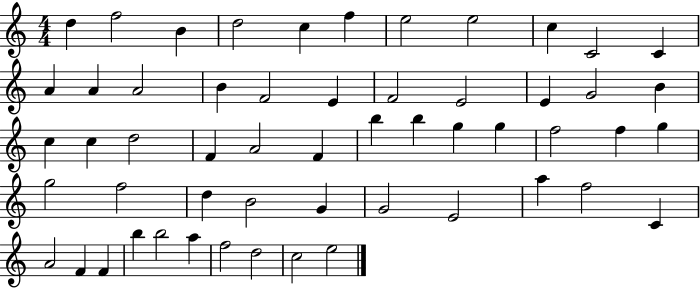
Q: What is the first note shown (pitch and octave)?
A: D5